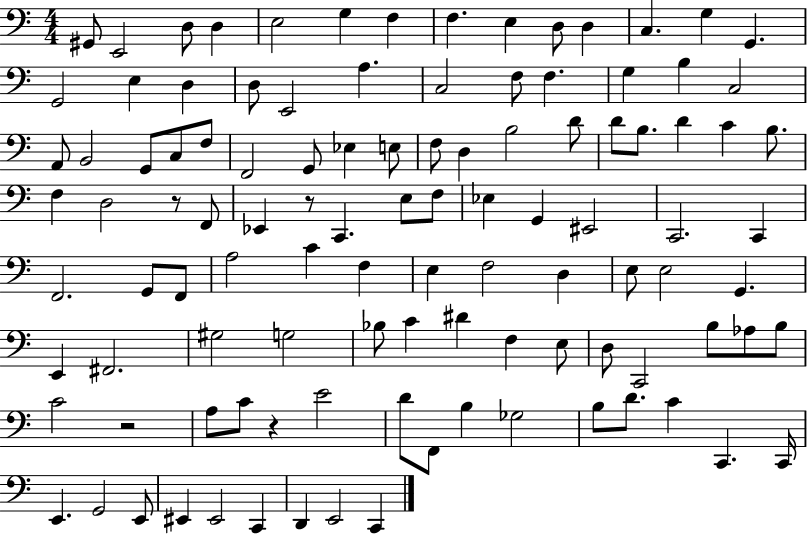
G#2/e E2/h D3/e D3/q E3/h G3/q F3/q F3/q. E3/q D3/e D3/q C3/q. G3/q G2/q. G2/h E3/q D3/q D3/e E2/h A3/q. C3/h F3/e F3/q. G3/q B3/q C3/h A2/e B2/h G2/e C3/e F3/e F2/h G2/e Eb3/q E3/e F3/e D3/q B3/h D4/e D4/e B3/e. D4/q C4/q B3/e. F3/q D3/h R/e F2/e Eb2/q R/e C2/q. E3/e F3/e Eb3/q G2/q E#2/h C2/h. C2/q F2/h. G2/e F2/e A3/h C4/q F3/q E3/q F3/h D3/q E3/e E3/h G2/q. E2/q F#2/h. G#3/h G3/h Bb3/e C4/q D#4/q F3/q E3/e D3/e C2/h B3/e Ab3/e B3/e C4/h R/h A3/e C4/e R/q E4/h D4/e F2/e B3/q Gb3/h B3/e D4/e. C4/q C2/q. C2/s E2/q. G2/h E2/e E#2/q E#2/h C2/q D2/q E2/h C2/q